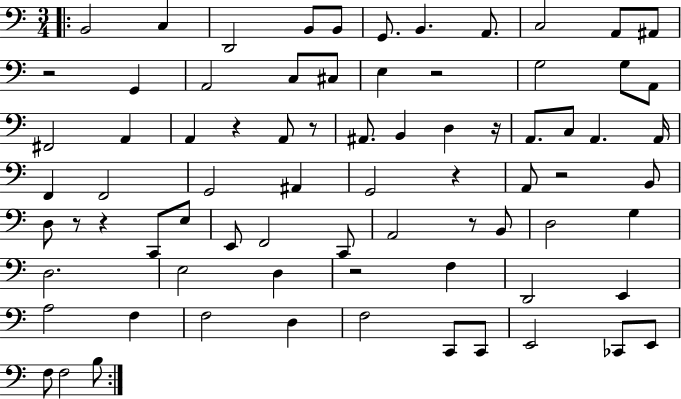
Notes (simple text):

B2/h C3/q D2/h B2/e B2/e G2/e. B2/q. A2/e. C3/h A2/e A#2/e R/h G2/q A2/h C3/e C#3/e E3/q R/h G3/h G3/e A2/e F#2/h A2/q A2/q R/q A2/e R/e A#2/e. B2/q D3/q R/s A2/e. C3/e A2/q. A2/s F2/q F2/h G2/h A#2/q G2/h R/q A2/e R/h B2/e D3/e R/e R/q C2/e E3/e E2/e F2/h C2/e A2/h R/e B2/e D3/h G3/q D3/h. E3/h D3/q R/h F3/q D2/h E2/q A3/h F3/q F3/h D3/q F3/h C2/e C2/e E2/h Cb2/e E2/e F3/e F3/h B3/e